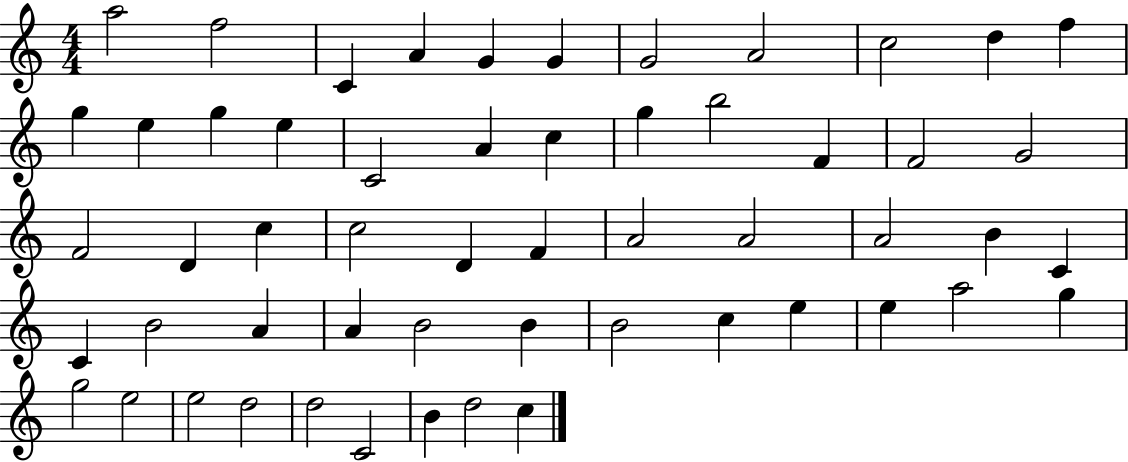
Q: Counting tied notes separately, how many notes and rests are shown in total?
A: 55